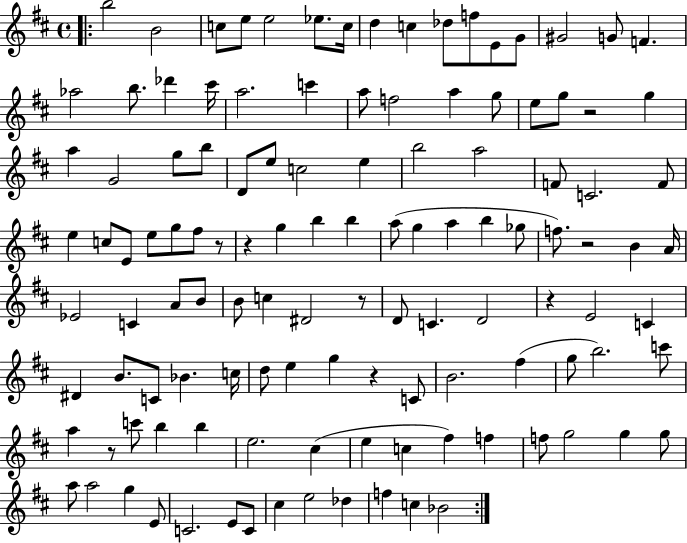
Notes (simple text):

B5/h B4/h C5/e E5/e E5/h Eb5/e. C5/s D5/q C5/q Db5/e F5/e E4/e G4/e G#4/h G4/e F4/q. Ab5/h B5/e. Db6/q C#6/s A5/h. C6/q A5/e F5/h A5/q G5/e E5/e G5/e R/h G5/q A5/q G4/h G5/e B5/e D4/e E5/e C5/h E5/q B5/h A5/h F4/e C4/h. F4/e E5/q C5/e E4/e E5/e G5/e F#5/e R/e R/q G5/q B5/q B5/q A5/e G5/q A5/q B5/q Gb5/e F5/e. R/h B4/q A4/s Eb4/h C4/q A4/e B4/e B4/e C5/q D#4/h R/e D4/e C4/q. D4/h R/q E4/h C4/q D#4/q B4/e. C4/e Bb4/q. C5/s D5/e E5/q G5/q R/q C4/e B4/h. F#5/q G5/e B5/h. C6/e A5/q R/e C6/e B5/q B5/q E5/h. C#5/q E5/q C5/q F#5/q F5/q F5/e G5/h G5/q G5/e A5/e A5/h G5/q E4/e C4/h. E4/e C4/e C#5/q E5/h Db5/q F5/q C5/q Bb4/h